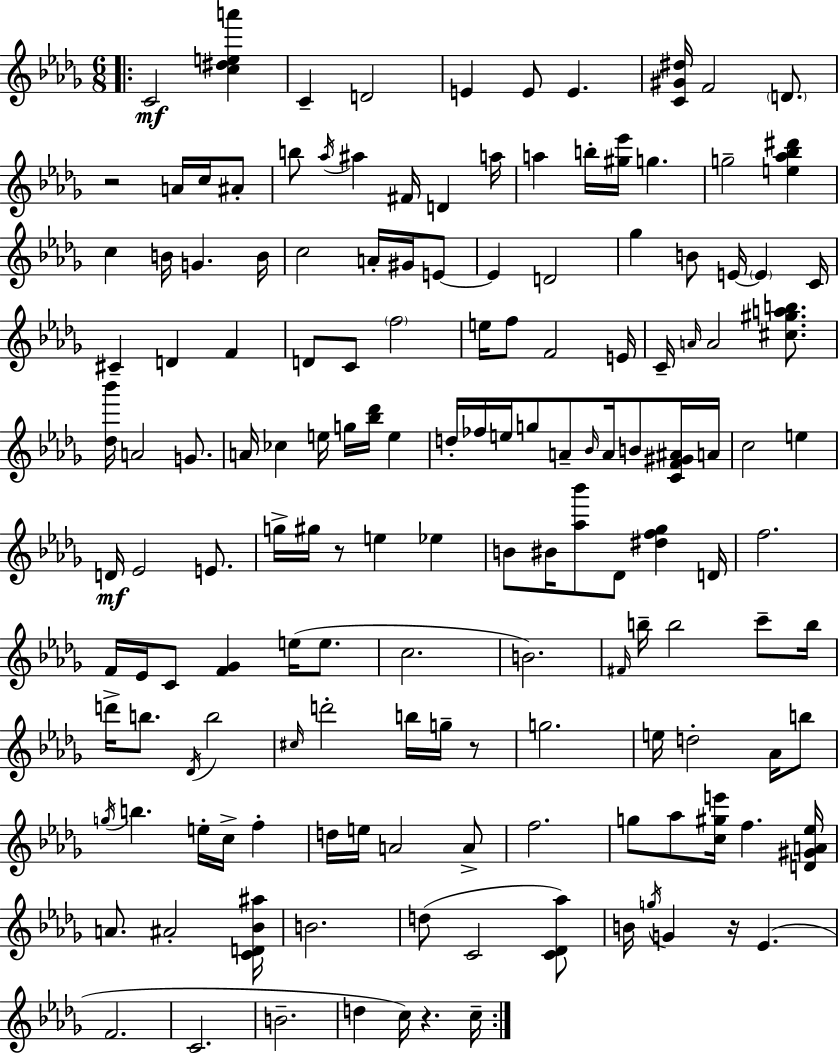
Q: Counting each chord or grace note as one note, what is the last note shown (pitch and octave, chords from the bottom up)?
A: C5